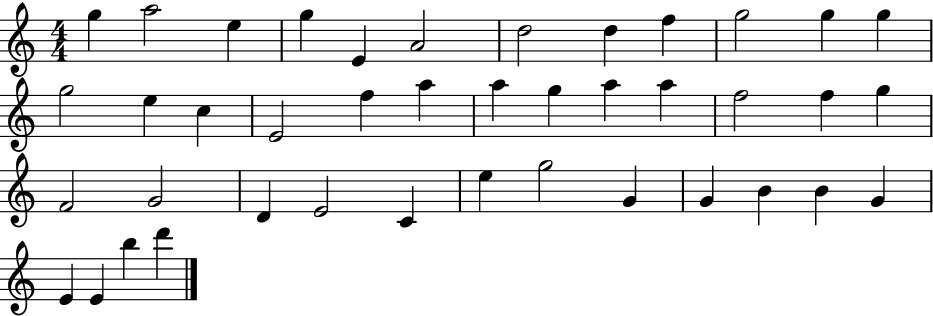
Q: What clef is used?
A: treble